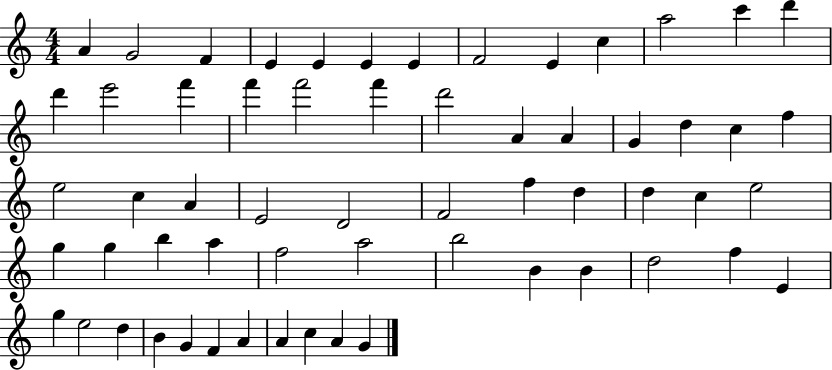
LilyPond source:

{
  \clef treble
  \numericTimeSignature
  \time 4/4
  \key c \major
  a'4 g'2 f'4 | e'4 e'4 e'4 e'4 | f'2 e'4 c''4 | a''2 c'''4 d'''4 | \break d'''4 e'''2 f'''4 | f'''4 f'''2 f'''4 | d'''2 a'4 a'4 | g'4 d''4 c''4 f''4 | \break e''2 c''4 a'4 | e'2 d'2 | f'2 f''4 d''4 | d''4 c''4 e''2 | \break g''4 g''4 b''4 a''4 | f''2 a''2 | b''2 b'4 b'4 | d''2 f''4 e'4 | \break g''4 e''2 d''4 | b'4 g'4 f'4 a'4 | a'4 c''4 a'4 g'4 | \bar "|."
}